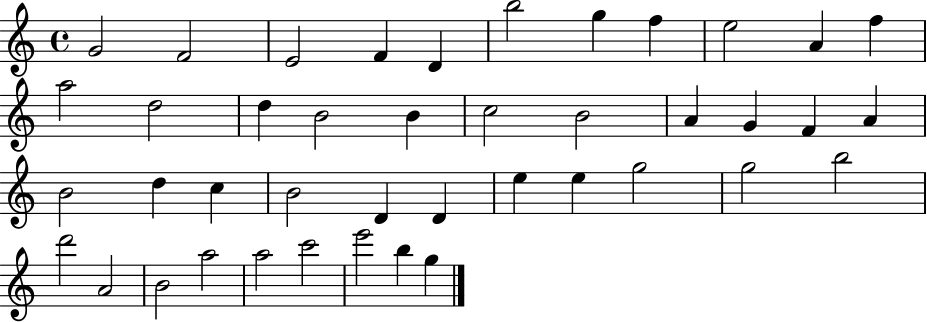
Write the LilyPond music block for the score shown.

{
  \clef treble
  \time 4/4
  \defaultTimeSignature
  \key c \major
  g'2 f'2 | e'2 f'4 d'4 | b''2 g''4 f''4 | e''2 a'4 f''4 | \break a''2 d''2 | d''4 b'2 b'4 | c''2 b'2 | a'4 g'4 f'4 a'4 | \break b'2 d''4 c''4 | b'2 d'4 d'4 | e''4 e''4 g''2 | g''2 b''2 | \break d'''2 a'2 | b'2 a''2 | a''2 c'''2 | e'''2 b''4 g''4 | \break \bar "|."
}